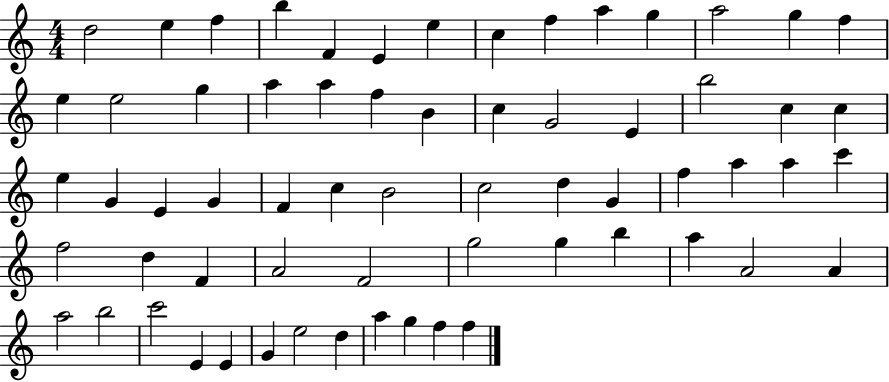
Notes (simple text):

D5/h E5/q F5/q B5/q F4/q E4/q E5/q C5/q F5/q A5/q G5/q A5/h G5/q F5/q E5/q E5/h G5/q A5/q A5/q F5/q B4/q C5/q G4/h E4/q B5/h C5/q C5/q E5/q G4/q E4/q G4/q F4/q C5/q B4/h C5/h D5/q G4/q F5/q A5/q A5/q C6/q F5/h D5/q F4/q A4/h F4/h G5/h G5/q B5/q A5/q A4/h A4/q A5/h B5/h C6/h E4/q E4/q G4/q E5/h D5/q A5/q G5/q F5/q F5/q